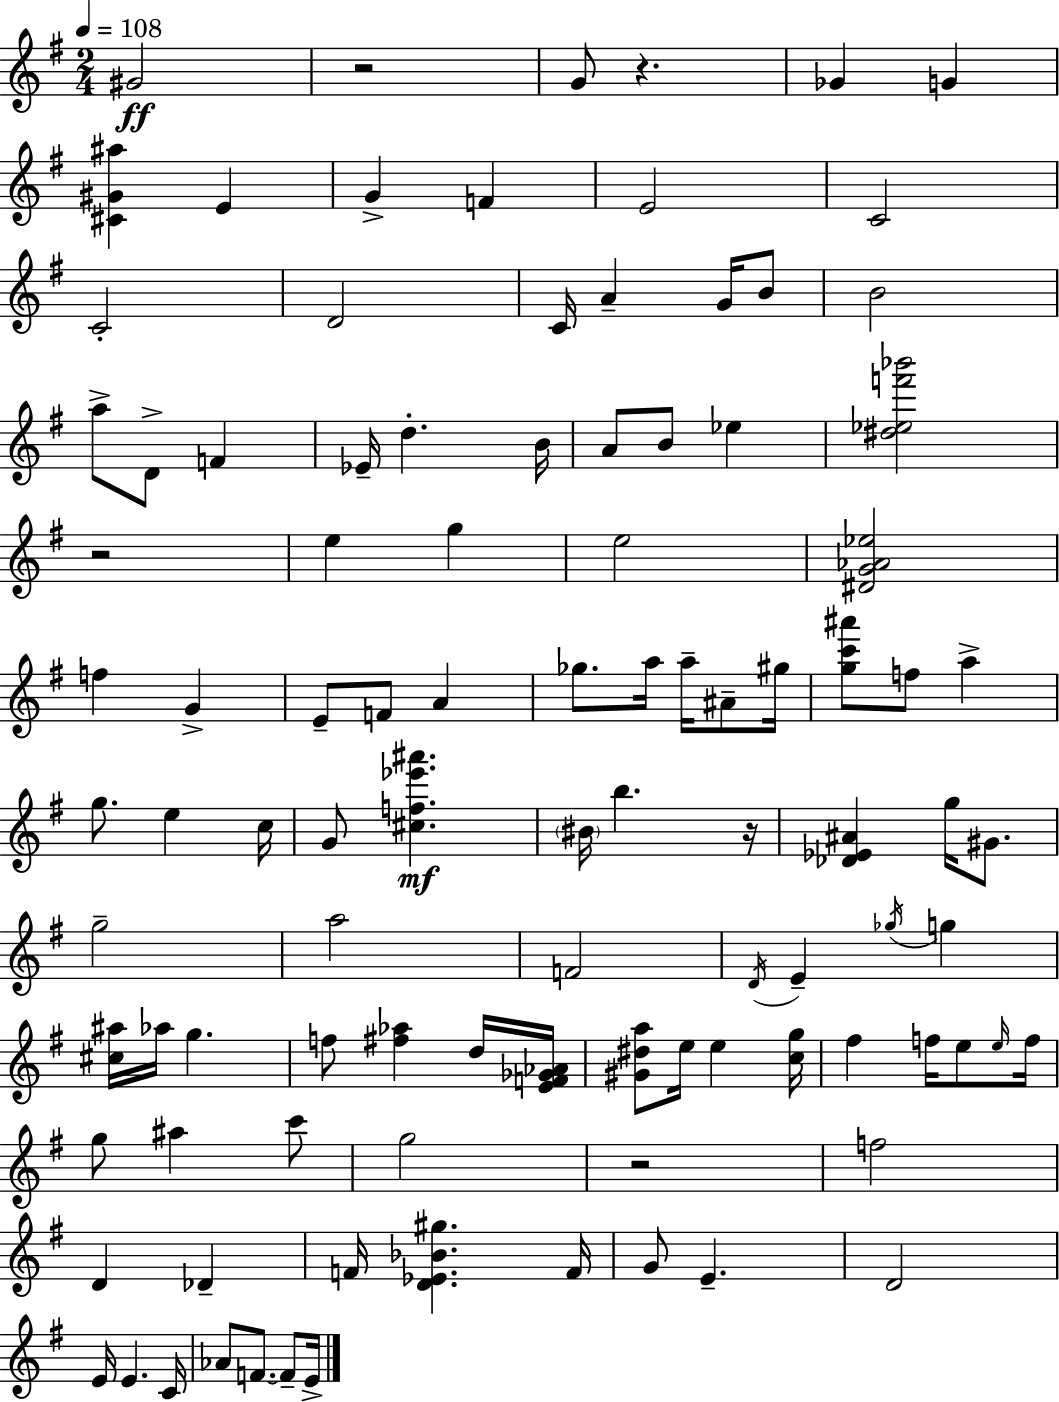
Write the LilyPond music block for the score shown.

{
  \clef treble
  \numericTimeSignature
  \time 2/4
  \key e \minor
  \tempo 4 = 108
  gis'2\ff | r2 | g'8 r4. | ges'4 g'4 | \break <cis' gis' ais''>4 e'4 | g'4-> f'4 | e'2 | c'2 | \break c'2-. | d'2 | c'16 a'4-- g'16 b'8 | b'2 | \break a''8-> d'8-> f'4 | ees'16-- d''4.-. b'16 | a'8 b'8 ees''4 | <dis'' ees'' f''' bes'''>2 | \break r2 | e''4 g''4 | e''2 | <dis' g' aes' ees''>2 | \break f''4 g'4-> | e'8-- f'8 a'4 | ges''8. a''16 a''16-- ais'8-- gis''16 | <g'' c''' ais'''>8 f''8 a''4-> | \break g''8. e''4 c''16 | g'8 <cis'' f'' ees''' ais'''>4.\mf | \parenthesize bis'16 b''4. r16 | <des' ees' ais'>4 g''16 gis'8. | \break g''2-- | a''2 | f'2 | \acciaccatura { d'16 } e'4-- \acciaccatura { ges''16 } g''4 | \break <cis'' ais''>16 aes''16 g''4. | f''8 <fis'' aes''>4 d''16 <e' f' ges' aes'>16 | <gis' dis'' a''>8 e''16 e''4 <c'' g''>16 | fis''4 f''16 e''8 \grace { e''16 } f''16 | \break g''8 ais''4 c'''8 | g''2 | r2 | f''2 | \break d'4 des'4-- | f'16 <d' ees' bes' gis''>4. f'16 | g'8 e'4.-- | d'2 | \break e'16 e'4. c'16 | aes'8 f'8.~ f'8-- e'16-> | \bar "|."
}